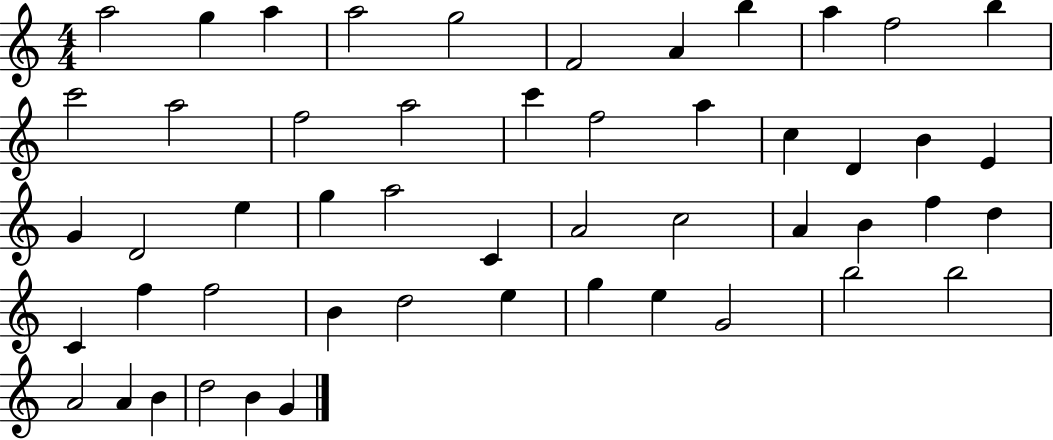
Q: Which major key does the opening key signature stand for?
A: C major